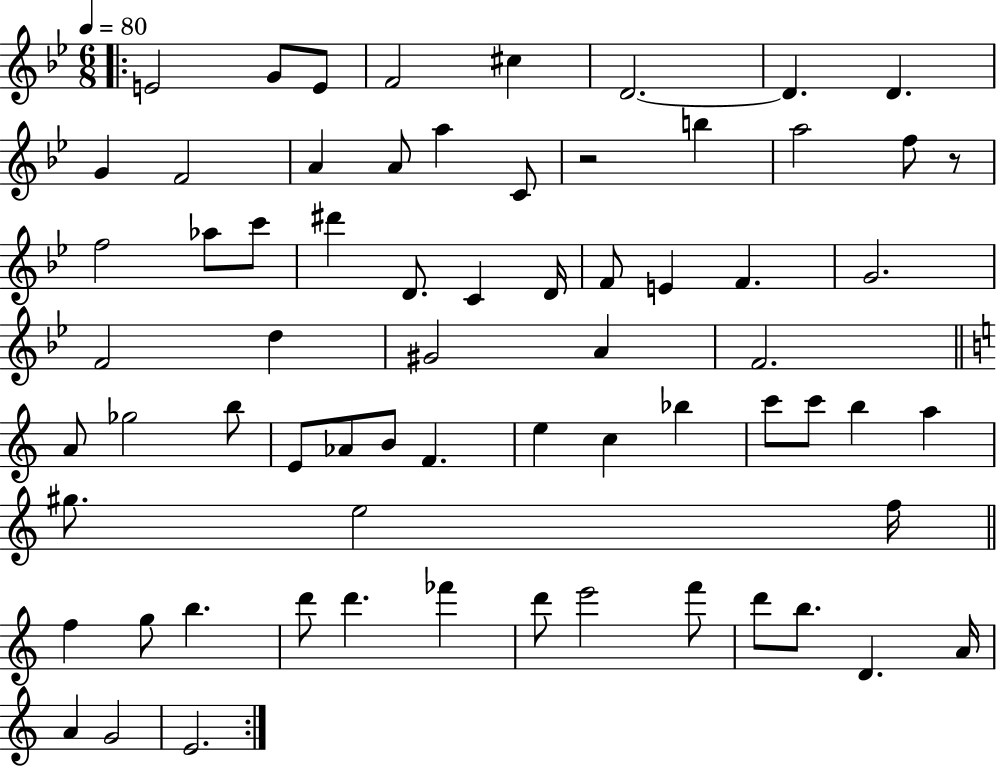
X:1
T:
M:6/8
L:1/8
Q:1/4=80
K:Bb
|: =E4 G =E | F4 ^c2 | D6- | D3 D3 |
G2 F4 | A2 A a2 C | z4 =b2 | a4 f z |
f4 _a c' | ^d'2 =D3/2 C2 =D/2 | F =E2 F3 | G6 |
F4 d2 | ^G4 A2 | F6 ||
K:C
A _g4 b | E _A B F3 | e2 c2 _b2 | c' c' b2 a2 |
^g3/2 e4 f/2 ||
K:C
f2 g b3 | d' d'3 _f'2 | d' e'4 f' | d' b3/2 D3 A/2 |
A2 G4 | E6 :|